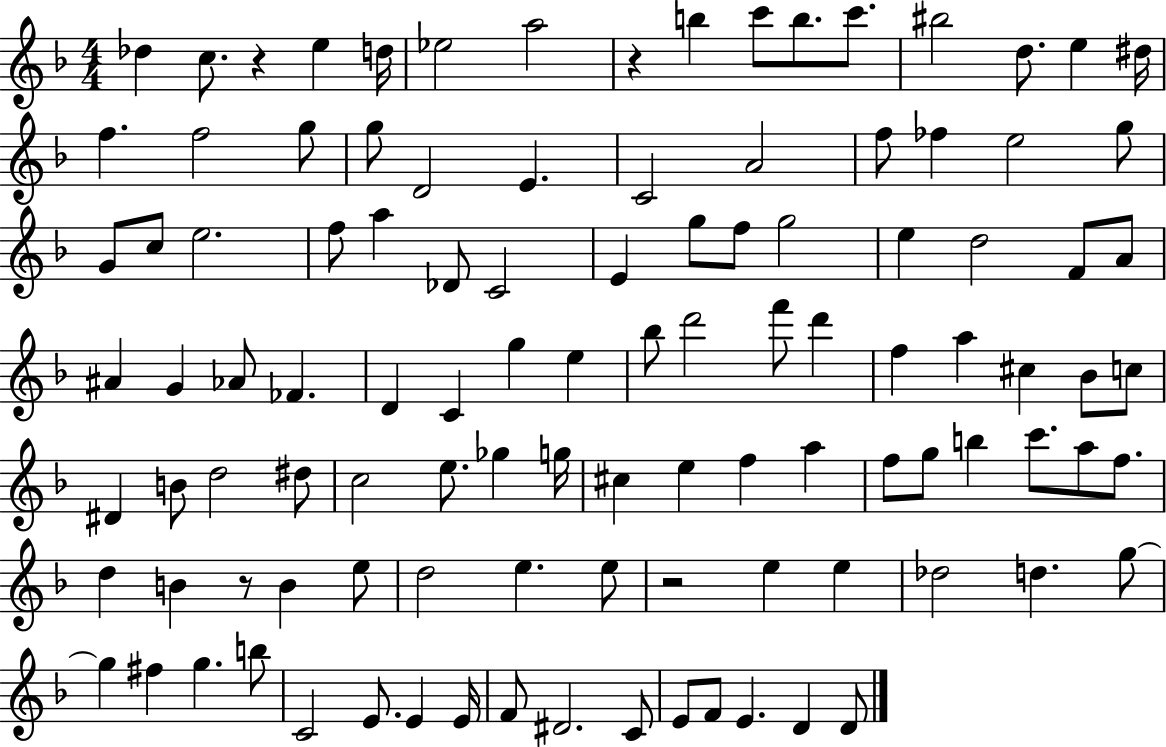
X:1
T:
M:4/4
L:1/8
K:F
_d2 c3/2 z2 e2 =d/2 | _e4 a4 | z2 =b2 c' =b3/2 c'3/2 | ^b4 d3/2 e2 ^d/2 |
f3 f4 g | g D4 E3 | C4 A4 | f _f2 e4 g |
G c e6 | f a2 _D C4 | E2 g f g4 | e2 d4 F A |
^A2 G2 _A _F3 | D2 C2 g2 e2 | b d'4 f' d'2 | f2 a2 ^c2 B =c |
^D2 =B =d4 ^d | c4 e3/2 _g2 =g/2 | ^c2 e2 f2 a2 | f g =b2 c'3/2 a f3/2 |
d2 =B2 z =B2 e | d4 e3 e | z4 e2 e2 | _d4 =d3 g- |
g2 ^f2 g3 =b | C4 E3/2 E2 E/2 | F ^D6 C | E F E3 D2 D |]